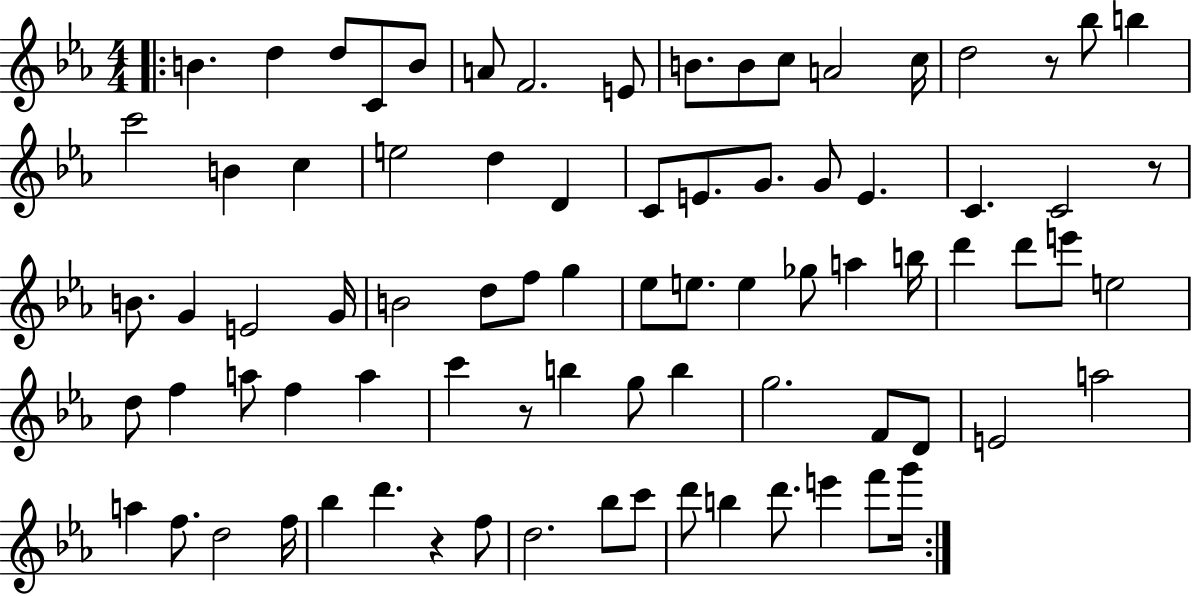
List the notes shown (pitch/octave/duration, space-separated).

B4/q. D5/q D5/e C4/e B4/e A4/e F4/h. E4/e B4/e. B4/e C5/e A4/h C5/s D5/h R/e Bb5/e B5/q C6/h B4/q C5/q E5/h D5/q D4/q C4/e E4/e. G4/e. G4/e E4/q. C4/q. C4/h R/e B4/e. G4/q E4/h G4/s B4/h D5/e F5/e G5/q Eb5/e E5/e. E5/q Gb5/e A5/q B5/s D6/q D6/e E6/e E5/h D5/e F5/q A5/e F5/q A5/q C6/q R/e B5/q G5/e B5/q G5/h. F4/e D4/e E4/h A5/h A5/q F5/e. D5/h F5/s Bb5/q D6/q. R/q F5/e D5/h. Bb5/e C6/e D6/e B5/q D6/e. E6/q F6/e G6/s